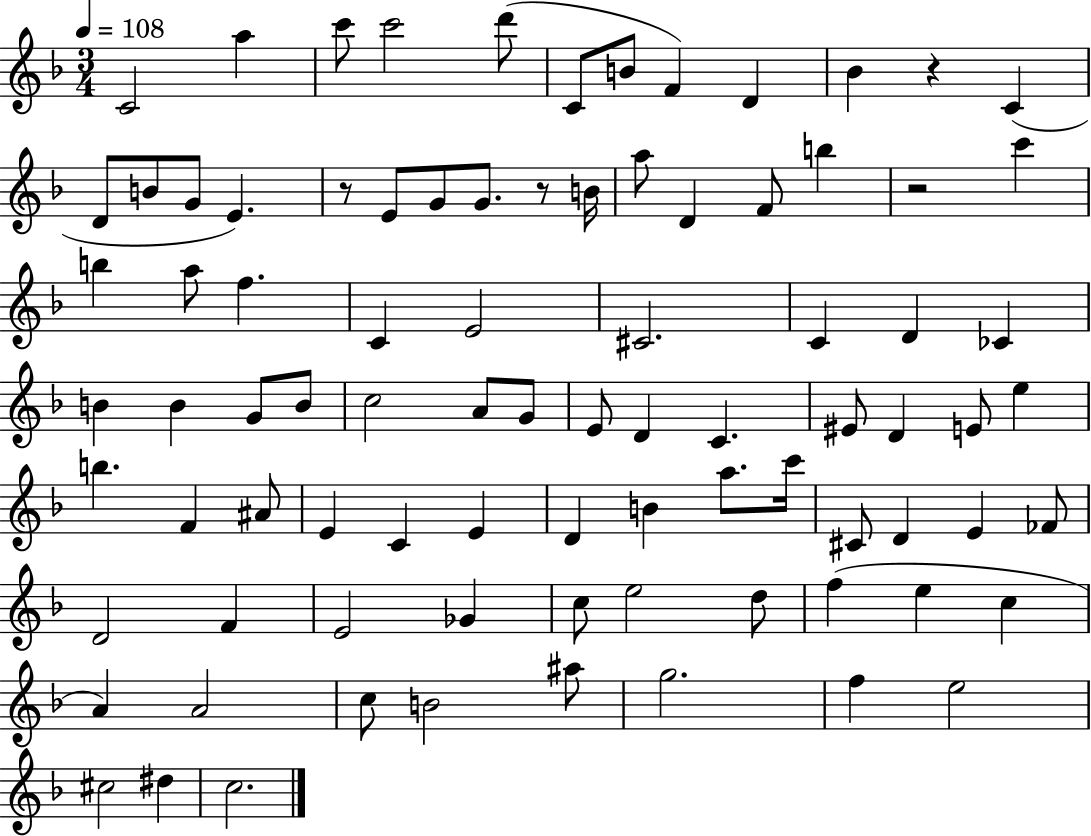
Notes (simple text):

C4/h A5/q C6/e C6/h D6/e C4/e B4/e F4/q D4/q Bb4/q R/q C4/q D4/e B4/e G4/e E4/q. R/e E4/e G4/e G4/e. R/e B4/s A5/e D4/q F4/e B5/q R/h C6/q B5/q A5/e F5/q. C4/q E4/h C#4/h. C4/q D4/q Cb4/q B4/q B4/q G4/e B4/e C5/h A4/e G4/e E4/e D4/q C4/q. E#4/e D4/q E4/e E5/q B5/q. F4/q A#4/e E4/q C4/q E4/q D4/q B4/q A5/e. C6/s C#4/e D4/q E4/q Fb4/e D4/h F4/q E4/h Gb4/q C5/e E5/h D5/e F5/q E5/q C5/q A4/q A4/h C5/e B4/h A#5/e G5/h. F5/q E5/h C#5/h D#5/q C5/h.